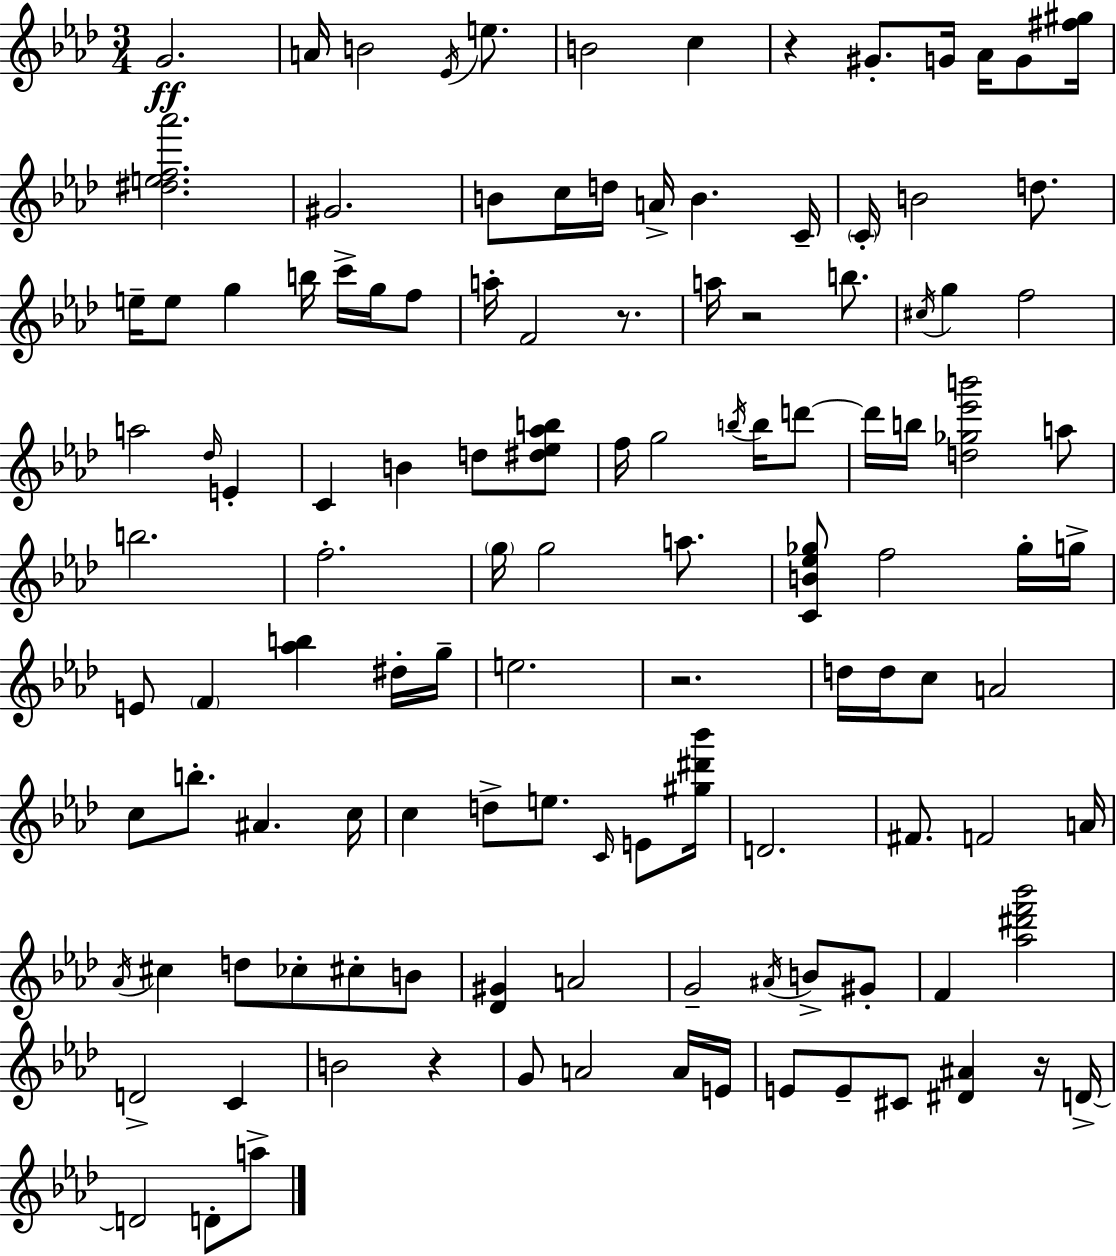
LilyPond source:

{
  \clef treble
  \numericTimeSignature
  \time 3/4
  \key aes \major
  g'2.\ff | a'16 b'2 \acciaccatura { ees'16 } e''8. | b'2 c''4 | r4 gis'8.-. g'16 aes'16 g'8 <fis'' gis''>16 | \break <dis'' e'' f'' aes'''>2. | gis'2. | b'8 c''16 d''16 a'16-> b'4. c'16-- | \parenthesize c'16-. b'2 d''8. | \break e''16-- e''8 g''4 b''16 c'''16-> g''16 f''8 | a''16-. f'2 r8. | a''16 r2 b''8. | \acciaccatura { cis''16 } g''4 f''2 | \break a''2 \grace { des''16 } e'4-. | c'4 b'4 d''8 <dis'' ees'' aes'' b''>8 | f''16 g''2 \acciaccatura { b''16 } b''16 d'''8~ | d'''16 b''16 <d'' ges'' ees''' b'''>2 a''8 | \break b''2. | f''2.-. | \parenthesize g''16 g''2 a''8. | <c' b' ees'' ges''>8 f''2 ges''16-. g''16-> | \break e'8 \parenthesize f'4 <aes'' b''>4 dis''16-. g''16-- | e''2. | r2. | d''16 d''16 c''8 a'2 | \break c''8 b''8.-. ais'4. c''16 | c''4 d''8-> e''8. \grace { c'16 } e'8 <gis'' dis''' bes'''>16 | d'2. | fis'8. f'2 a'16 | \break \acciaccatura { aes'16 } cis''4 d''8 ces''8-. cis''8-. b'8 | <des' gis'>4 a'2 | g'2-- \acciaccatura { ais'16 } b'8-> gis'8-. | f'4 <aes'' dis''' f''' bes'''>2 | \break d'2-> c'4 | b'2 r4 | g'8 a'2 a'16 e'16 | e'8 e'8-- cis'8 <dis' ais'>4 r16 d'16->~ | \break d'2 d'8-. a''8-> | \bar "|."
}